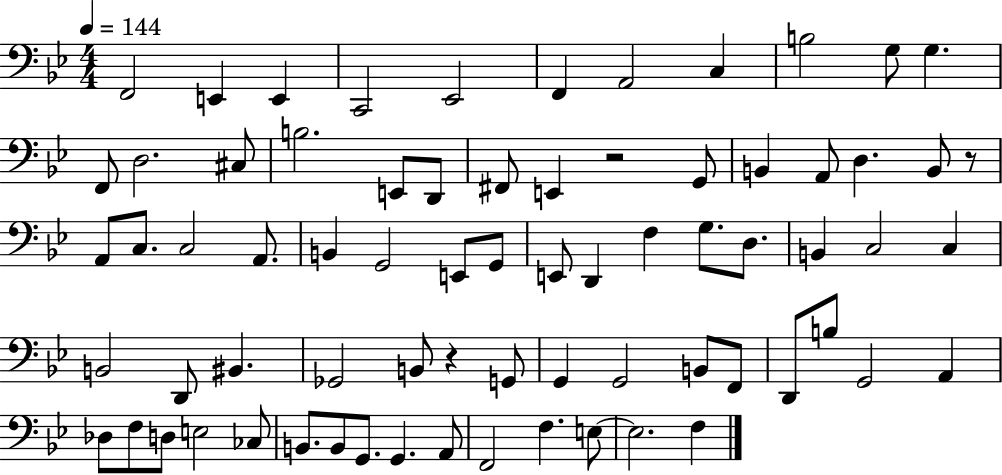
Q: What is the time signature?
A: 4/4